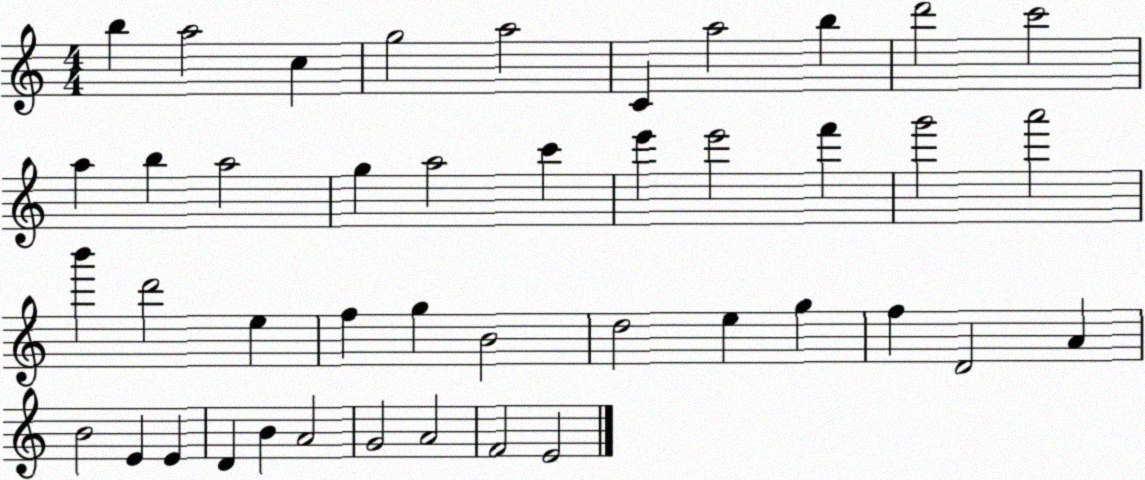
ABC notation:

X:1
T:
M:4/4
L:1/8
K:C
b2 a4 c2 | g4 a4 | C2 a4 b2 | d'4 c'4 |
a2 b2 a4 | g2 a4 c'2 | e'2 e'4 f'2 | g'4 a'4 |
b'2 d'4 e2 | f2 g2 B4 | d4 e2 g2 | f2 D4 A2 |
B4 E2 E2 | D2 B2 A4 | G4 A4 | F4 E4 |]